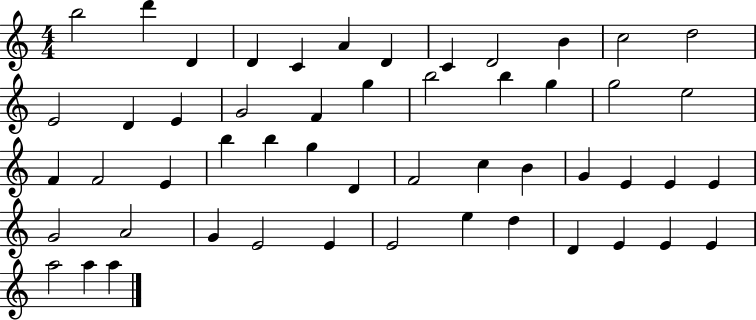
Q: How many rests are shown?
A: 0